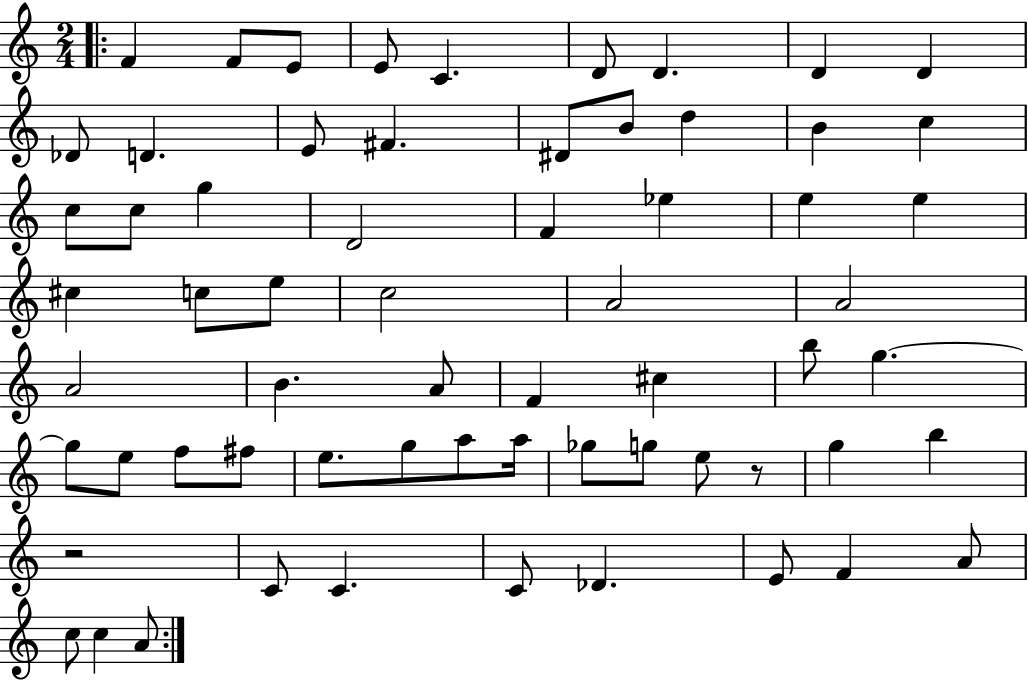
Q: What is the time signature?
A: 2/4